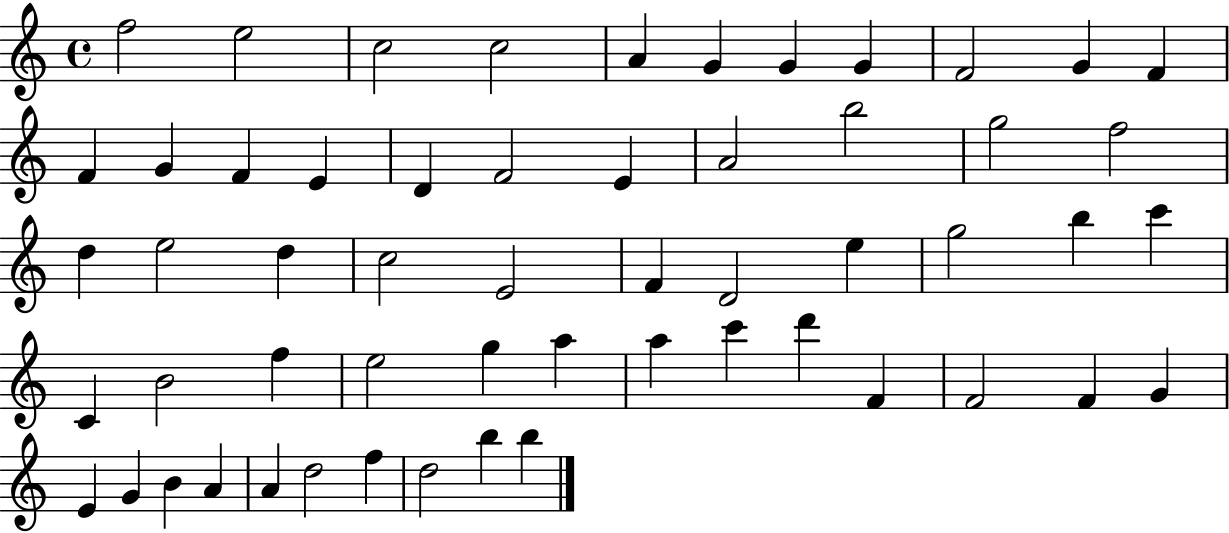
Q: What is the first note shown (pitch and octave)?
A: F5